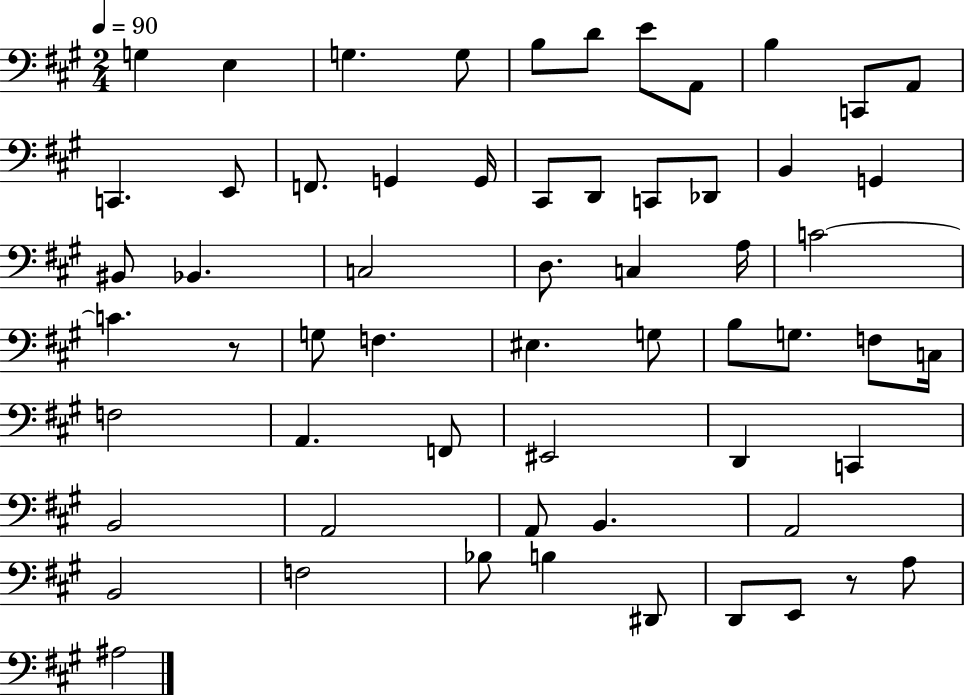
X:1
T:
M:2/4
L:1/8
Q:1/4=90
K:A clef=bass
=G,2 E,2 | =G,3 =G, | B, D E A,, | B,2 =C,, A,, |
=C,,3 E,, | =F,,3/2 =G,,2 =G,,/2 | C,, D,, =C,, _D,, | B,,2 =G,,2 |
^B,, _B,,3 | =C,4 | D,3/2 =C,2 A,/2 | =C4- |
=C3 z | =G, =F,3 | ^E,3 =G, | B, =G,3/2 =F, =C,/2 |
=F,4 | A,,3 =F,, | ^E,,4 | D,,2 =C,,2 |
B,,4 | A,,4 | A,, B,,3 | A,,4 |
B,,4 | =F,4 | _B, =B,2 ^D,, | D,, E,, z A, |
^A,4 |]